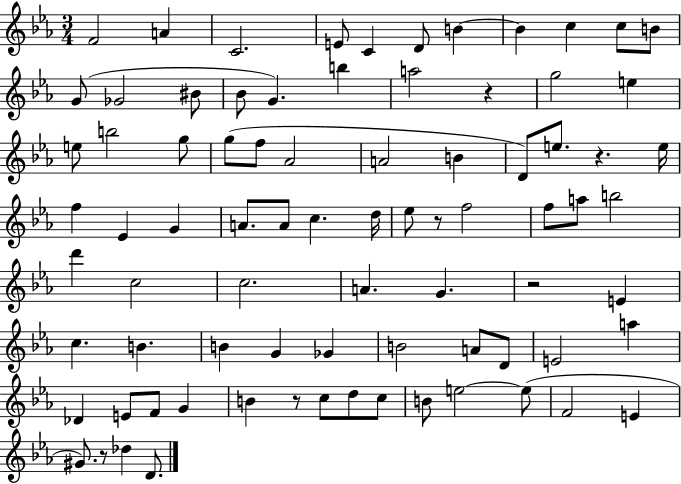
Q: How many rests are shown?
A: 6